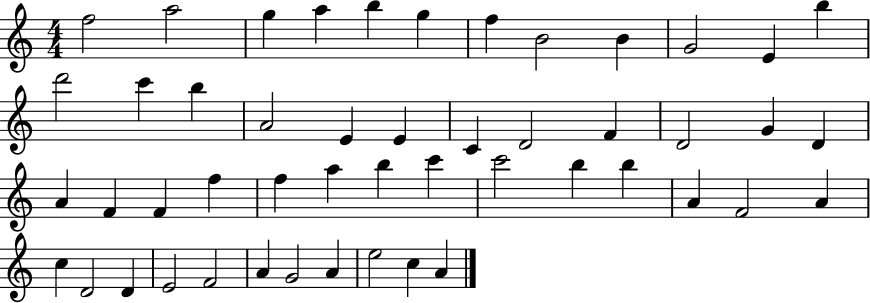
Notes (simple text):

F5/h A5/h G5/q A5/q B5/q G5/q F5/q B4/h B4/q G4/h E4/q B5/q D6/h C6/q B5/q A4/h E4/q E4/q C4/q D4/h F4/q D4/h G4/q D4/q A4/q F4/q F4/q F5/q F5/q A5/q B5/q C6/q C6/h B5/q B5/q A4/q F4/h A4/q C5/q D4/h D4/q E4/h F4/h A4/q G4/h A4/q E5/h C5/q A4/q